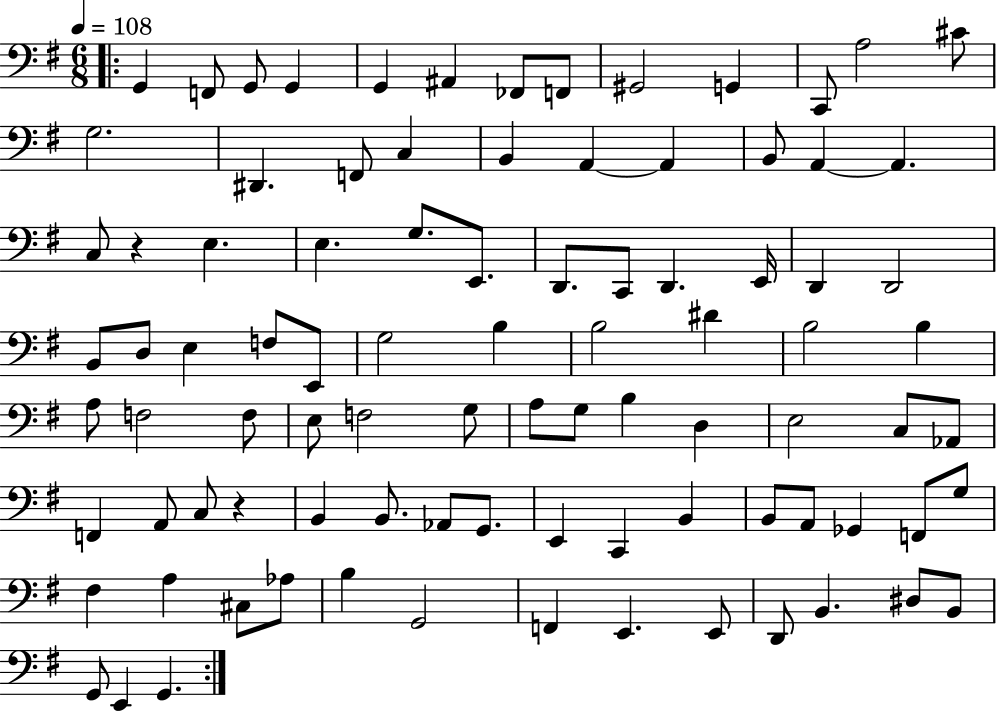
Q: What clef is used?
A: bass